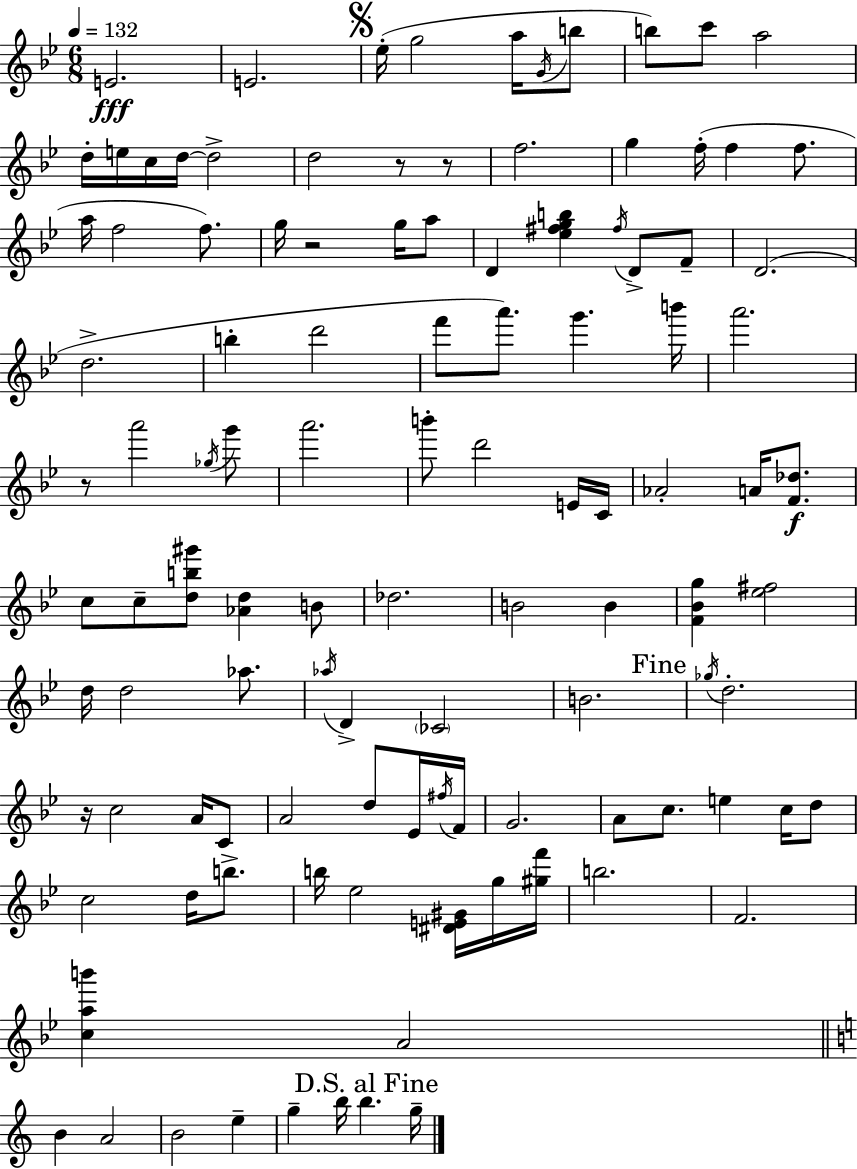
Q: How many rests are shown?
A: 5